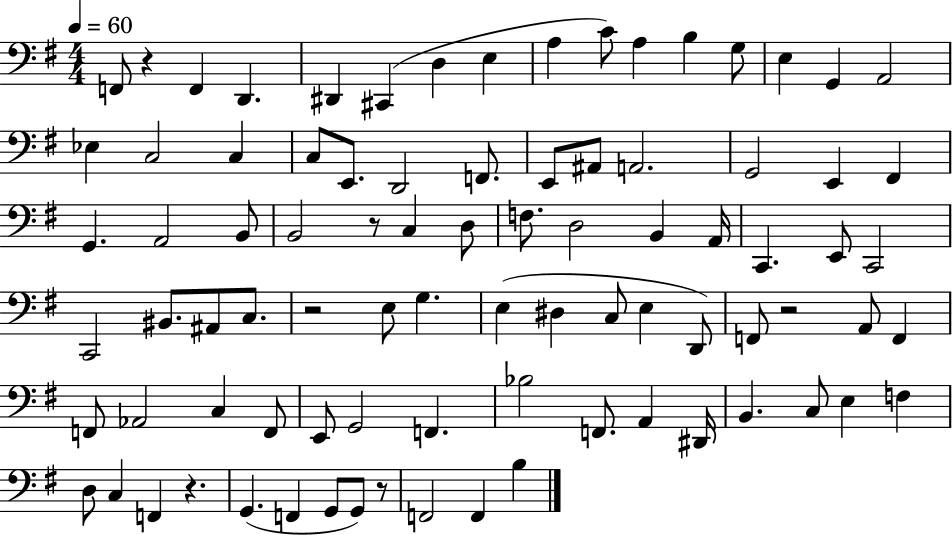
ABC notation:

X:1
T:
M:4/4
L:1/8
Q:1/4=60
K:G clef=bass
=F,, z2 =F,,2 D,,3 | ^D,,2 (^C,,2 =D,2 E,2 | A,2 C) A,2 B,2 G, | E,2 G,,2 A,,4 |
_E,2 C,4 C,2 | C, E,,3/2 D,,4 =F,,3/2 | E,, ^A,, =A,,6 | G,,4 E,,2 F,,2 |
G,,3 A,,4 B,, | B,,4 z C,2 D, | =F,3/2 D,4 B,,2 A,,/2 | C,,3 E,, C,,4 |
C,,4 ^B,,3/2 ^A,, C,3/2 | z4 E, G,3 | (E,2 ^D,2 C, E,2 =D,,) | =F,, z4 A,, =F,,2 |
=F,, _A,,4 C,2 =F,, | E,, G,,4 =F,,3 | _B,4 =F,,3/2 A,,2 ^D,,/2 | B,,3 C, E,2 =F,2 |
D, C,2 =F,,2 z3 | (G,,3 =F,,2 G,, G,,) z | =F,,4 =F,,2 B,2 |]